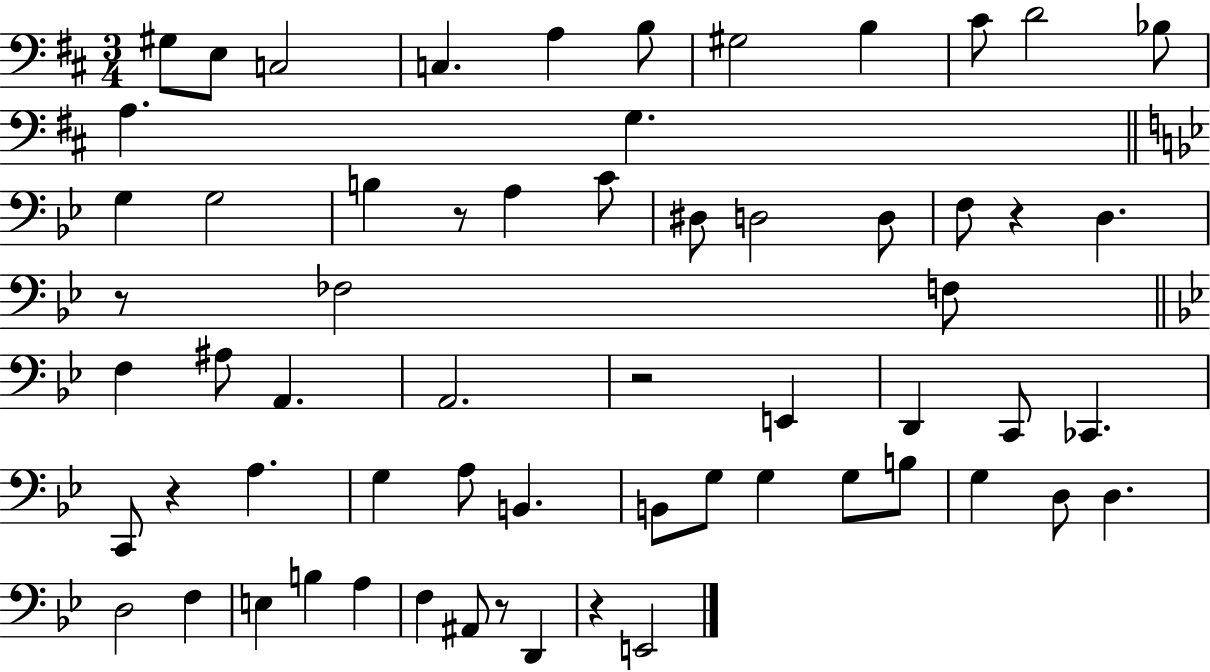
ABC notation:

X:1
T:
M:3/4
L:1/8
K:D clef=bass
^G, E, =C,4 | =C,3 A,2 B, | ^G,4 B,2 | C D4 _B, |
A,3 G,3 ||
K:Bb clef=bass
G,2 G,4 | =B,2 z A,2 C | ^D, =D,4 =D, | F, z2 D,3 |
z _F,4 =F, ||
K:Bb clef=bass
F,2 ^A, =A,,3 | A,,6 | z4 =E,,2 | D,,2 C,, _C,,3 |
C,, z2 A,3 | G,2 A, =B,,3 | =B,, G, G,2 G, =B, | G,2 D, D,3 |
D,4 F,2 | =E,2 =B,2 A,2 | F,2 ^A,, z D,,2 | z2 =E,,4 |]